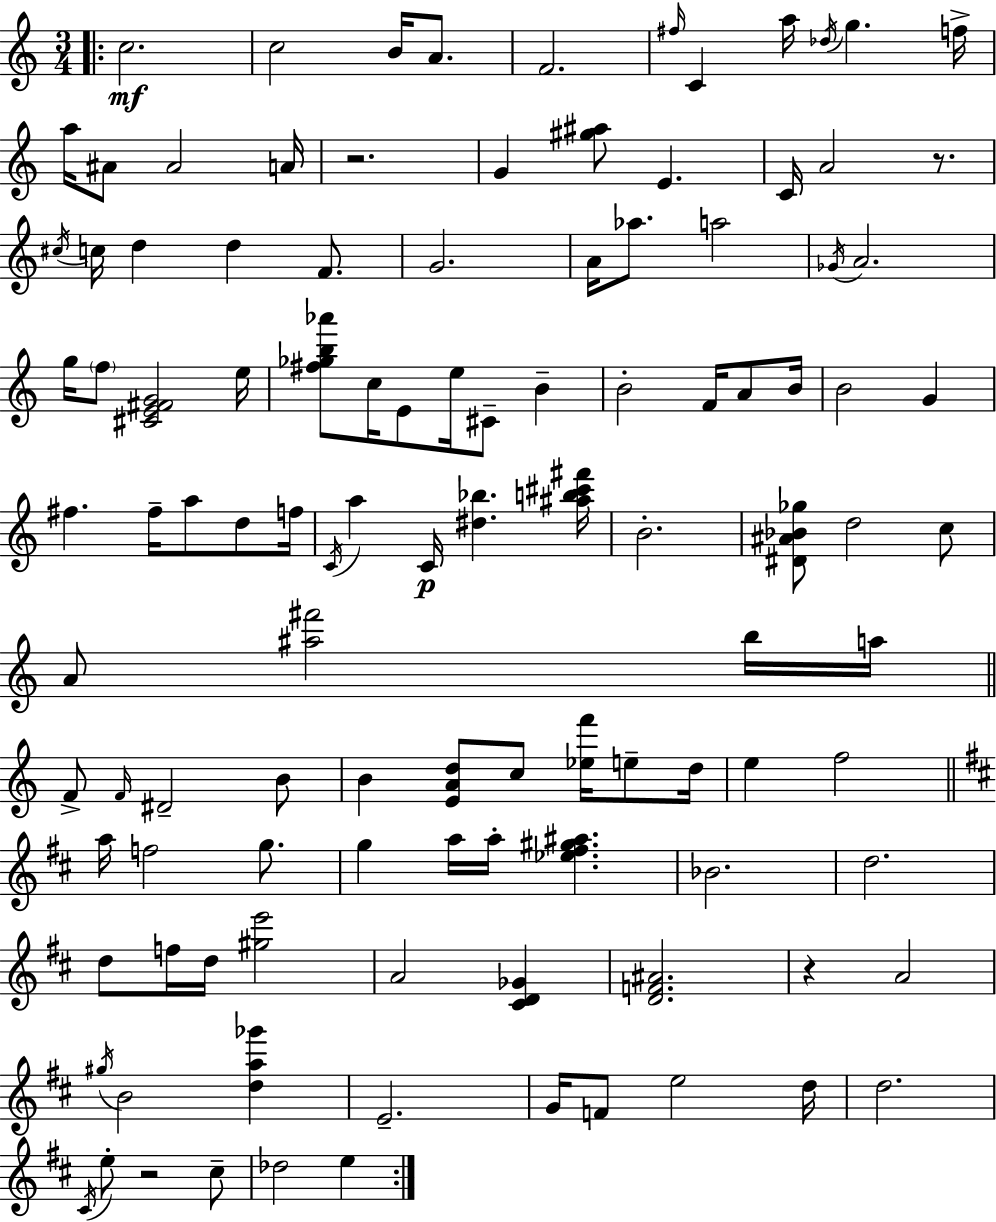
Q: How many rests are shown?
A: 4